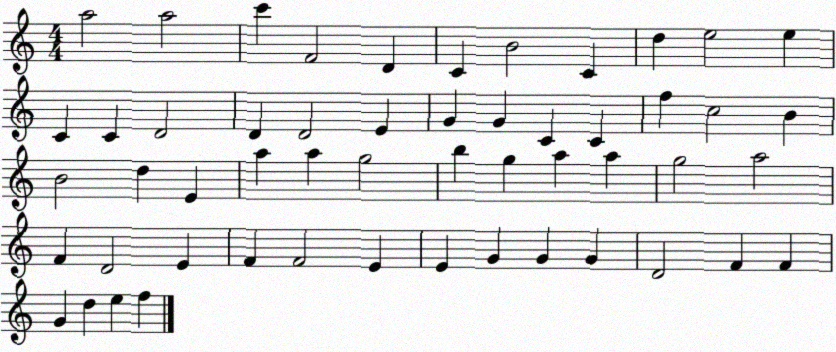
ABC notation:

X:1
T:
M:4/4
L:1/8
K:C
a4 a4 | c'2 F4 D2 | C2 B4 C2 | d2 e4 e2 |
C2 C2 D4 | D2 D4 E2 | G2 G2 C2 C2 | f2 c4 B2 |
B4 d2 E2 | a2 a2 g4 | b2 g2 a2 a2 | g4 a4 |
F2 D4 E2 | F2 F4 E2 | E2 G2 G2 G2 | D4 F2 F2 |
G2 d2 e2 f2 |]